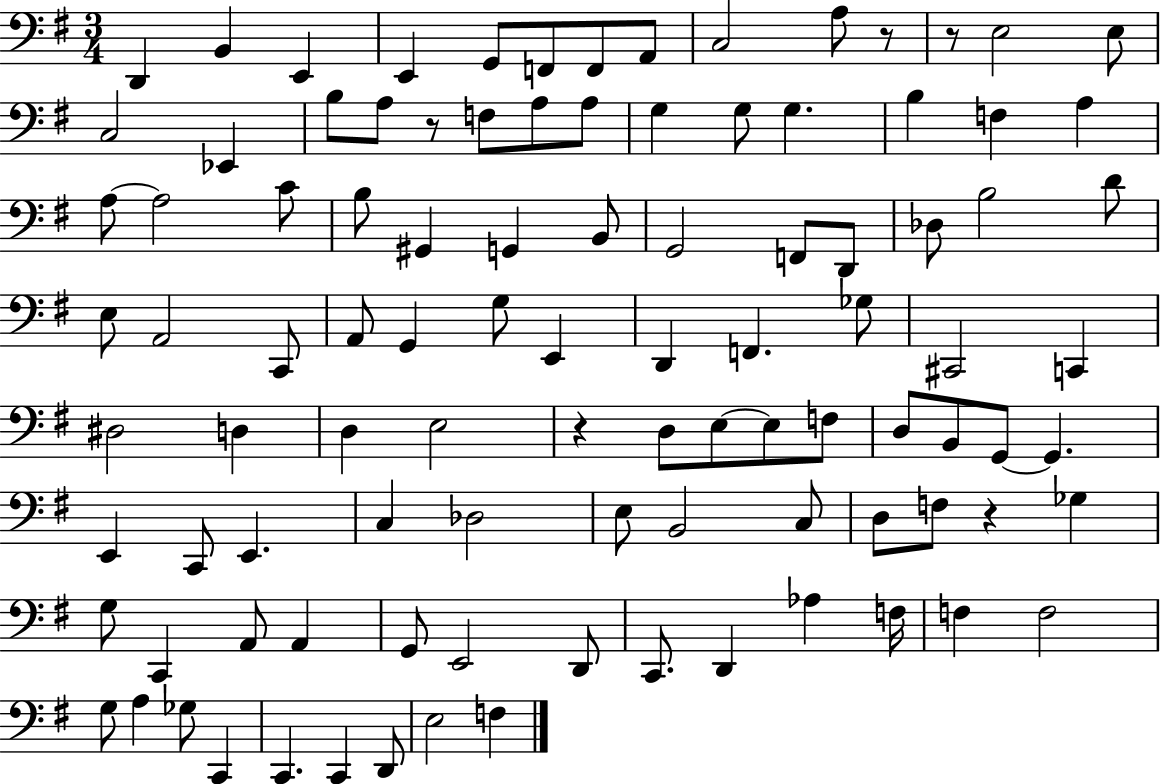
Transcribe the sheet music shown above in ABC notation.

X:1
T:
M:3/4
L:1/8
K:G clef=bass
D,,2 B,,2 E,,2 | E,,2 G,, =F,, =F,, A,, | C,4 A, z | z E,4 E, |
C,4 _E,,2 | B, A, z =F, A, A, | G,2 G, G,3 | B,2 =F,2 A,2 |
A,- A,4 C | B, ^G,,2 =G,,2 B,, | G,,4 =F,, D,, | _D, B,4 =D |
E, A,,4 C,, | A,, G,,2 G, E,,2 | D,,2 =F,,3 _G, | ^C,,4 =C,,2 |
^D,4 =D,2 | D,2 E,4 | z2 D, E,- E, =F, | D, B,, G,,- G,,3 |
E,,2 C,, E,,3 | C,2 _D,4 | E, B,,4 C, | D, =F, z2 _G,2 |
G, C,,2 A,, A,,2 | G,, E,,4 D,, | C,,3/2 D,,2 _A,2 =F,/2 | =F,2 =F,4 |
G, A,2 _G, C,,2 | C,,3 C,,2 D,, | E,4 =F,2 |]